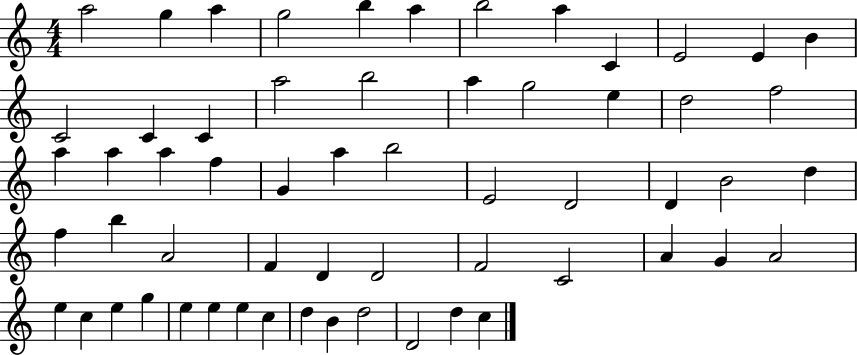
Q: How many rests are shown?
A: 0